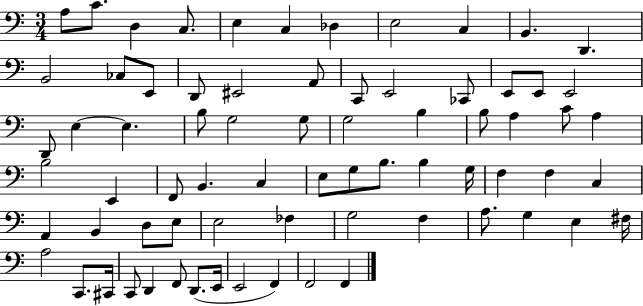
{
  \clef bass
  \numericTimeSignature
  \time 3/4
  \key c \major
  a8 c'8. d4 c8. | e4 c4 des4 | e2 c4 | b,4. d,4. | \break b,2 ces8 e,8 | d,8 eis,2 a,8 | c,8 e,2 ces,8 | e,8 e,8 e,2 | \break d,8 e4~ e4. | b8 g2 g8 | g2 b4 | b8 a4 c'8 a4 | \break b2 e,4 | f,8 b,4. c4 | e8 g8 b8. b4 g16 | f4 f4 c4 | \break a,4 b,4 d8 e8 | e2 fes4 | g2 f4 | a8. g4 e4 fis16 | \break a2 c,8. cis,16 | c,8 d,4 f,8 d,8.( e,16 | e,2 f,4) | f,2 f,4 | \break \bar "|."
}